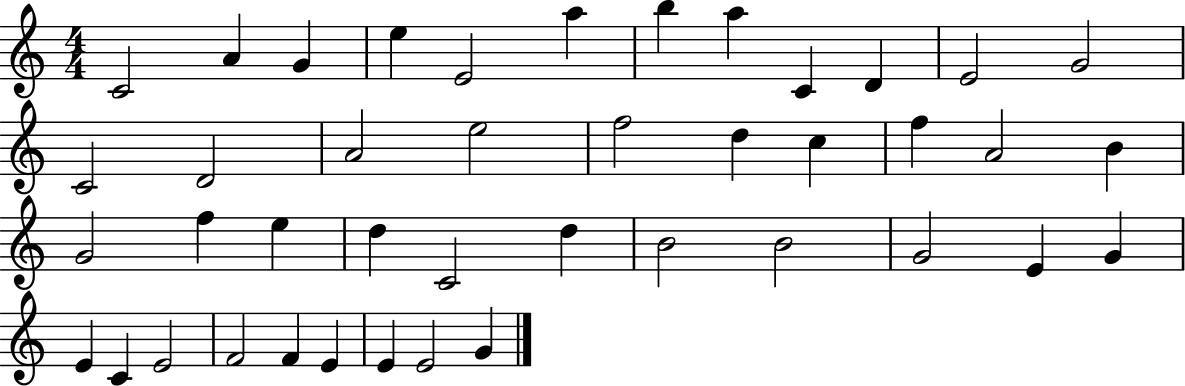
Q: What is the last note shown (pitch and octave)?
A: G4